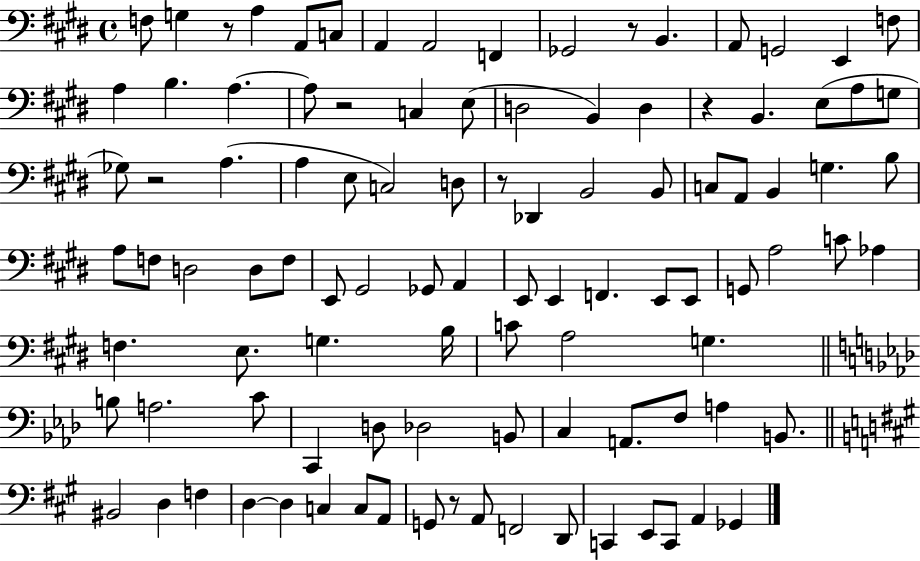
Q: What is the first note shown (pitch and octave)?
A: F3